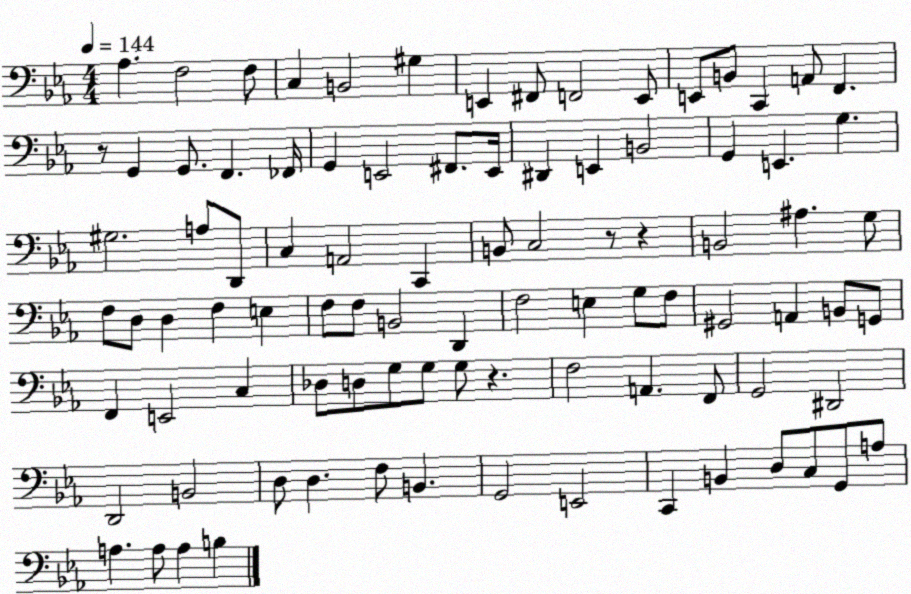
X:1
T:
M:4/4
L:1/8
Q:1/4=144
K:Eb clef=bass
A,3 F,4 F, | C,2 =B,,4 ^G,2 | =E,,2 ^F,, =F,,4 =E,, | =E,, =B,, C,,2 =A,, F,,3 |
z G,,2 G,,3/2 F,,3 _F,,/2 | G,,2 =E,,4 ^F,,3/2 =E,,/2 | ^D,,2 =E,,2 =B,,4 | G,,2 =E,,3 G,3 |
^G,6 =A, D,, | C,2 =A,,4 C,,2 | =B,, C,4 z z2 | =B,,4 ^A,3 G, |
F, D, D,2 F,2 =E,2 | F, F, =B,,4 D,,2 | F,4 =E,2 G, F, | ^G,,4 =A,,2 =B,, =G,, |
F,,2 =E,,4 C,2 | _D, =D, G, G, G, z3 | F,4 =A,,3 F,, | G,,4 ^D,,4 |
D,,4 =B,,4 | D, D,3 F, =B,,3 | G,,4 =E,,4 | C,,2 =B,,2 D, C, G,, =A, |
=A,3 =A, =A,2 =B,2 |]